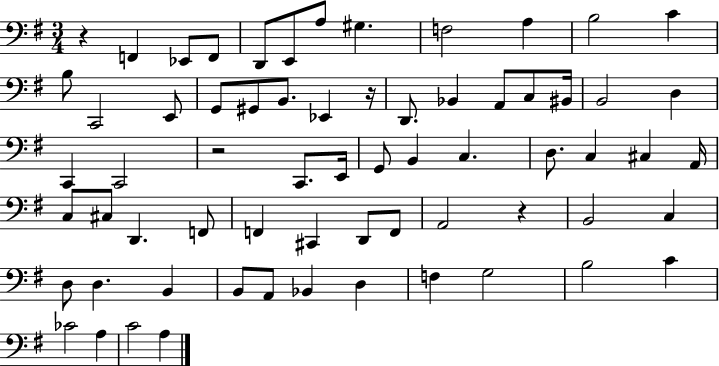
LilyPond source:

{
  \clef bass
  \numericTimeSignature
  \time 3/4
  \key g \major
  r4 f,4 ees,8 f,8 | d,8 e,8 a8 gis4. | f2 a4 | b2 c'4 | \break b8 c,2 e,8 | g,8 gis,8 b,8. ees,4 r16 | d,8. bes,4 a,8 c8 bis,16 | b,2 d4 | \break c,4 c,2 | r2 c,8. e,16 | g,8 b,4 c4. | d8. c4 cis4 a,16 | \break c8 cis8 d,4. f,8 | f,4 cis,4 d,8 f,8 | a,2 r4 | b,2 c4 | \break d8 d4. b,4 | b,8 a,8 bes,4 d4 | f4 g2 | b2 c'4 | \break ces'2 a4 | c'2 a4 | \bar "|."
}